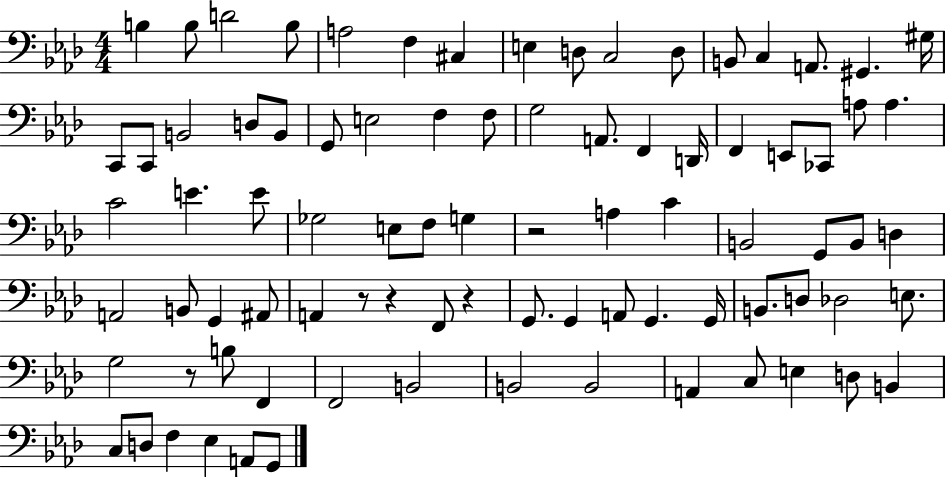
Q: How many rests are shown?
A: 5